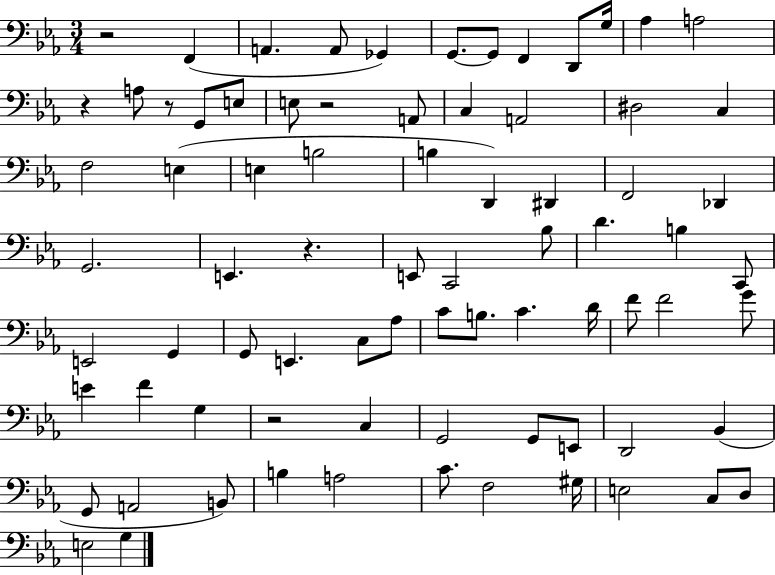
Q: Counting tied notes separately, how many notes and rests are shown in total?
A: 78